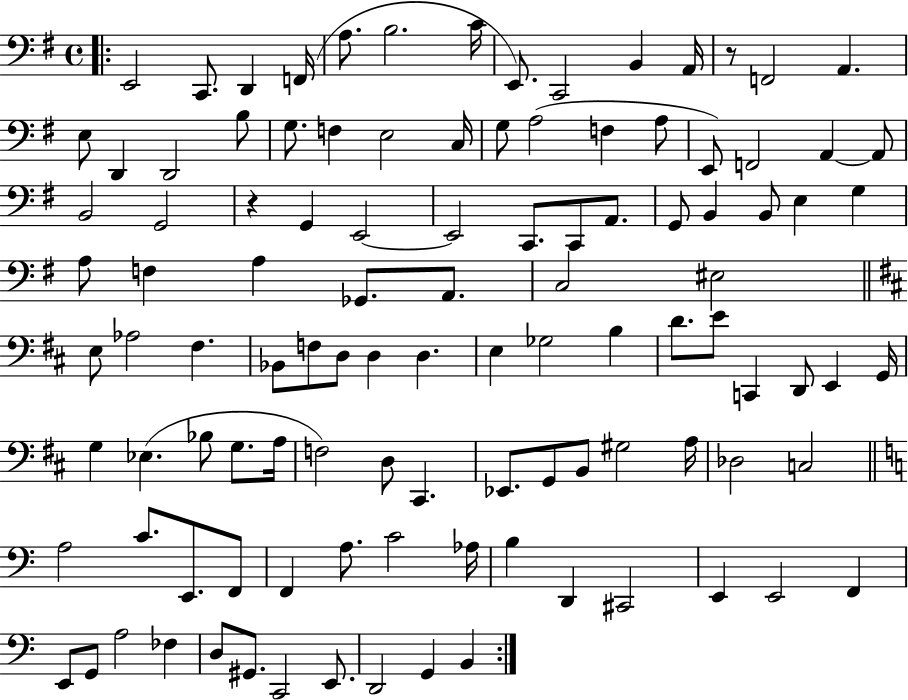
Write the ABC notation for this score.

X:1
T:
M:C
L:1/8
K:G clef=bass
|: E,,4 C,,3/2 D,,2 (=F,,/2 | A,3/2 B,6 C/2 | E,,3/2) C,,4 B,,2 A,,/2 | z =F,,4 A,,3 |
E, D,,2 D,,4 B, | G,3/2 =F,2 E,4 C,/2 | G, (A,4 =F,2 A, | E,,) =F,,4 A,,2- A,, |
B,,4 G,,4 | z2 G,,2 E,,4- | E,,4 C,,3/2 C,, A,,3/2 | G,, B,,2 B,, E,2 G,2 |
A, =F,2 A,2 _G,,3/2 A,,3/2 | C,4 ^E,4 ||
K:D clef=bass
E, _A,4 F,3 | _B,, =F, D, D,2 D,3 | E,2 _G,4 B,2 | D3/2 E =C,,2 D,, E,,2 G,,/2 |
G,2 (_E,3 _B, G,3/2 A,/2 | =F,4) D, C,,3 | _E,,3/2 G,, B,, ^G,4 A,/2 | _D,4 =C,4 ||
K:C clef=bass
A,4 C3/2 E,,3/2 F,, | F,,2 A,3/2 C4 _A,/2 | B,2 D,,2 ^C,,4 | E,,2 E,,4 F,,2 |
E,, G,, A,4 _F,2 | D, ^G,,3/2 C,,4 E,,3/2 | D,,4 G,,2 B,,2 :|